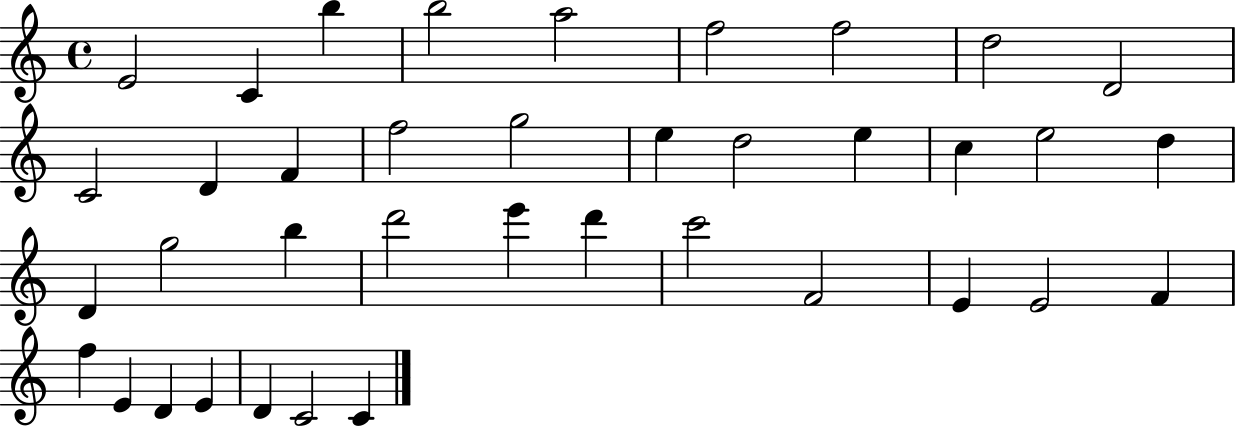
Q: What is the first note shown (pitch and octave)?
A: E4